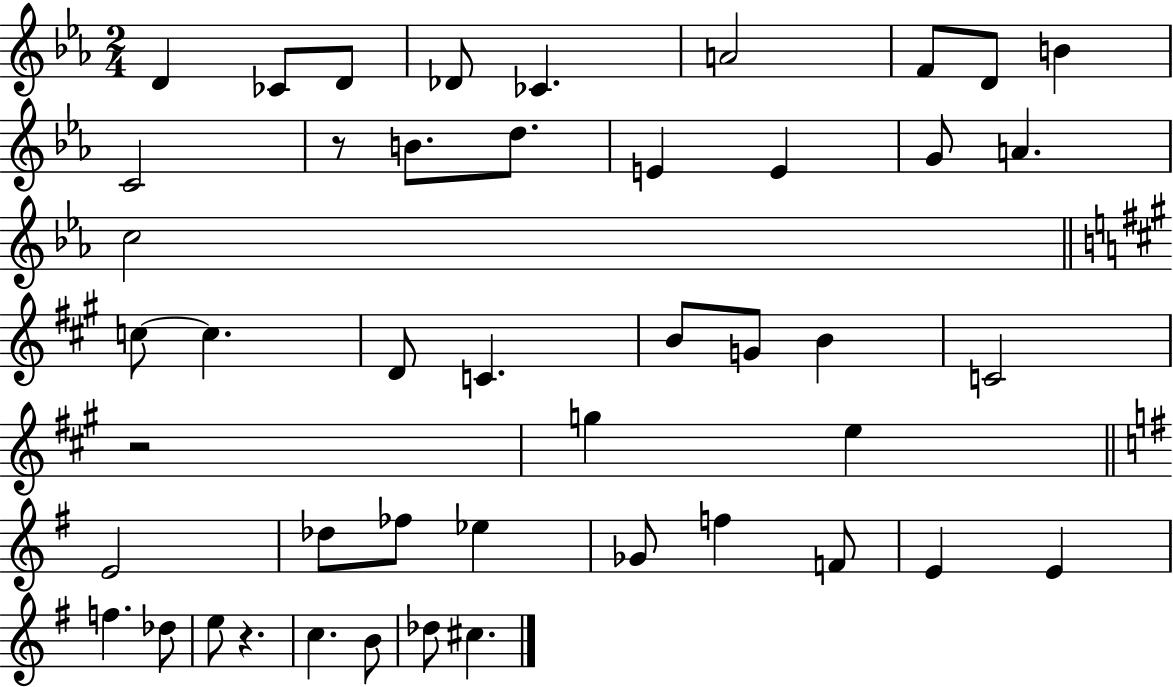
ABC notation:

X:1
T:
M:2/4
L:1/8
K:Eb
D2 _C D | _D _C3 | =A4 | F D =B2 |
C4 | z =B3/2 d3/2 | =E2 =E2 | G =A3 |
c4 ||
K:A
=c- =c3 | D =C3 | B =G B2 | =C4 |
z4 | =g2 e2 ||
K:Em
E4 | _d _f _e2 | _G =f2 =F | E2 E2 |
=f3 _d | e z3 | c3 B | _d ^c3 |]